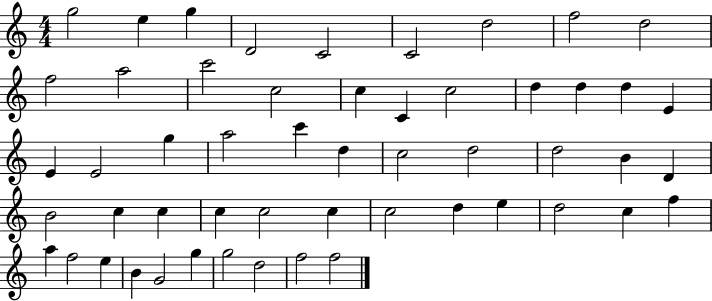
X:1
T:
M:4/4
L:1/8
K:C
g4 e2 g2 | D4 C4 | C4 d4 | f4 d4 |
f4 a4 | c'4 c4 | c2 C2 c4 | d2 d2 d2 E2 |
E2 E4 g2 | a4 c'2 d2 | c4 d4 | d4 B2 D2 |
B4 c2 c2 | c2 c4 c2 | c4 d2 e2 | d4 c2 f2 |
a2 f4 e2 | B2 G4 g2 | g4 d4 | f4 f4 |]